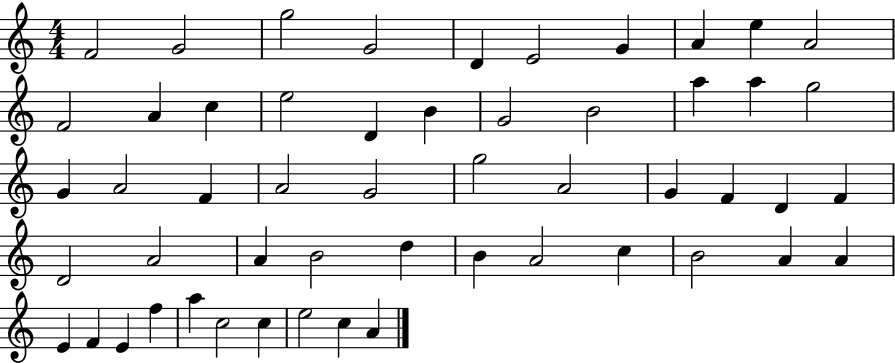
F4/h G4/h G5/h G4/h D4/q E4/h G4/q A4/q E5/q A4/h F4/h A4/q C5/q E5/h D4/q B4/q G4/h B4/h A5/q A5/q G5/h G4/q A4/h F4/q A4/h G4/h G5/h A4/h G4/q F4/q D4/q F4/q D4/h A4/h A4/q B4/h D5/q B4/q A4/h C5/q B4/h A4/q A4/q E4/q F4/q E4/q F5/q A5/q C5/h C5/q E5/h C5/q A4/q